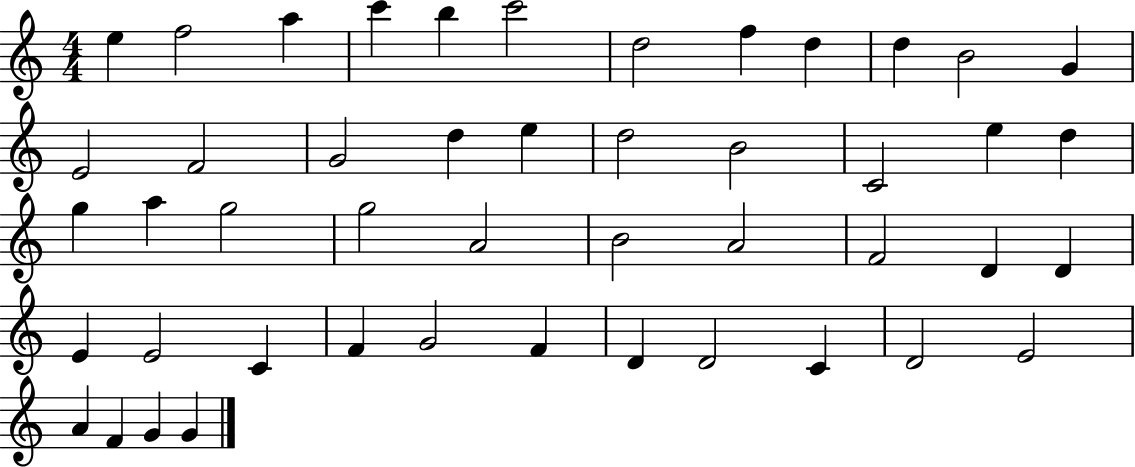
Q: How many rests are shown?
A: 0